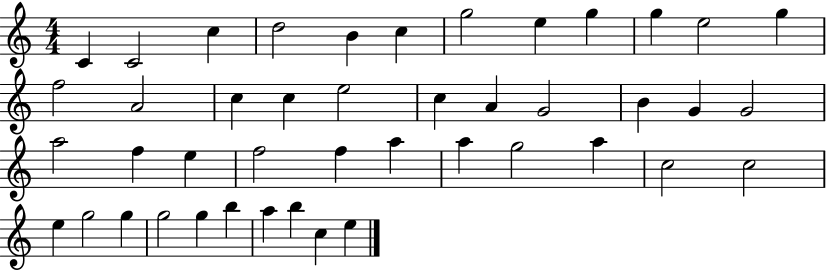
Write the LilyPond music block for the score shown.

{
  \clef treble
  \numericTimeSignature
  \time 4/4
  \key c \major
  c'4 c'2 c''4 | d''2 b'4 c''4 | g''2 e''4 g''4 | g''4 e''2 g''4 | \break f''2 a'2 | c''4 c''4 e''2 | c''4 a'4 g'2 | b'4 g'4 g'2 | \break a''2 f''4 e''4 | f''2 f''4 a''4 | a''4 g''2 a''4 | c''2 c''2 | \break e''4 g''2 g''4 | g''2 g''4 b''4 | a''4 b''4 c''4 e''4 | \bar "|."
}